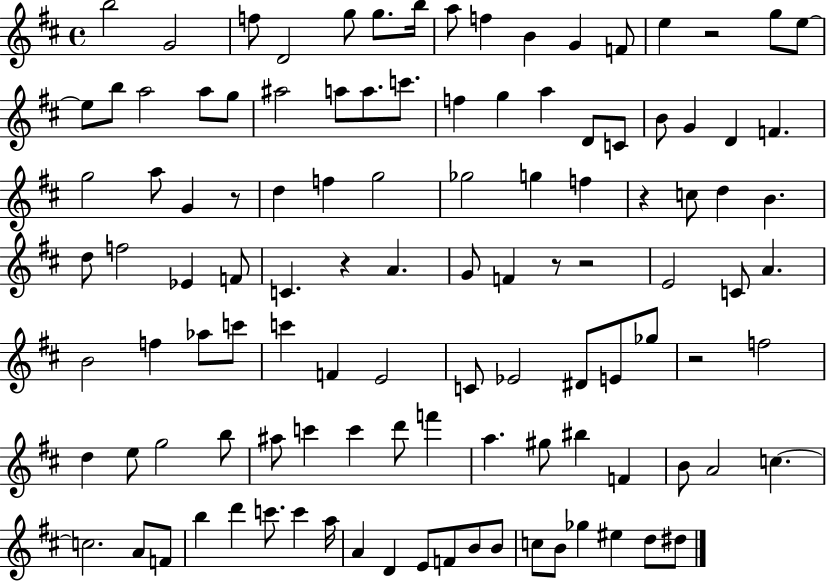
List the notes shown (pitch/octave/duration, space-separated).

B5/h G4/h F5/e D4/h G5/e G5/e. B5/s A5/e F5/q B4/q G4/q F4/e E5/q R/h G5/e E5/e E5/e B5/e A5/h A5/e G5/e A#5/h A5/e A5/e. C6/e. F5/q G5/q A5/q D4/e C4/e B4/e G4/q D4/q F4/q. G5/h A5/e G4/q R/e D5/q F5/q G5/h Gb5/h G5/q F5/q R/q C5/e D5/q B4/q. D5/e F5/h Eb4/q F4/e C4/q. R/q A4/q. G4/e F4/q R/e R/h E4/h C4/e A4/q. B4/h F5/q Ab5/e C6/e C6/q F4/q E4/h C4/e Eb4/h D#4/e E4/e Gb5/e R/h F5/h D5/q E5/e G5/h B5/e A#5/e C6/q C6/q D6/e F6/q A5/q. G#5/e B#5/q F4/q B4/e A4/h C5/q. C5/h. A4/e F4/e B5/q D6/q C6/e. C6/q A5/s A4/q D4/q E4/e F4/e B4/e B4/e C5/e B4/e Gb5/q E#5/q D5/e D#5/e